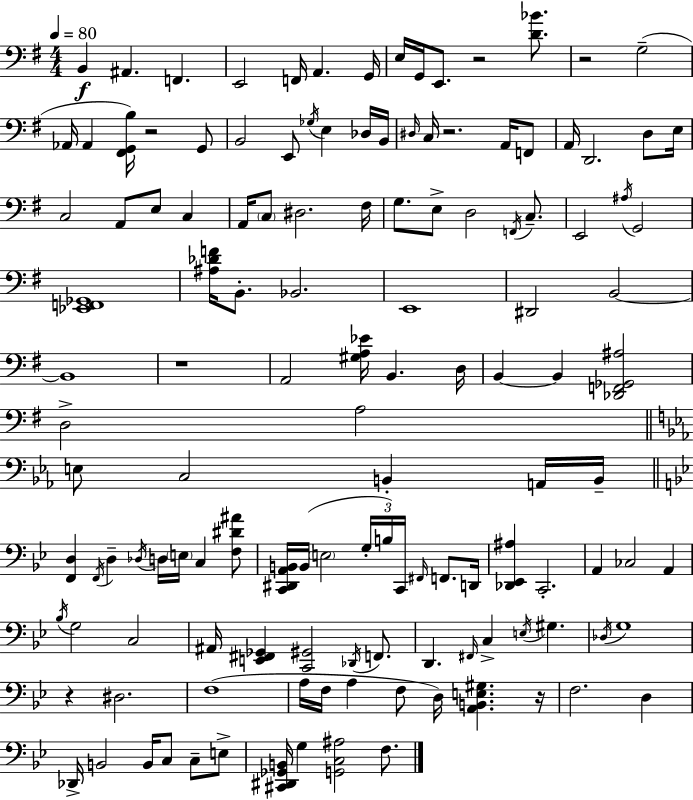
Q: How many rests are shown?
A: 7